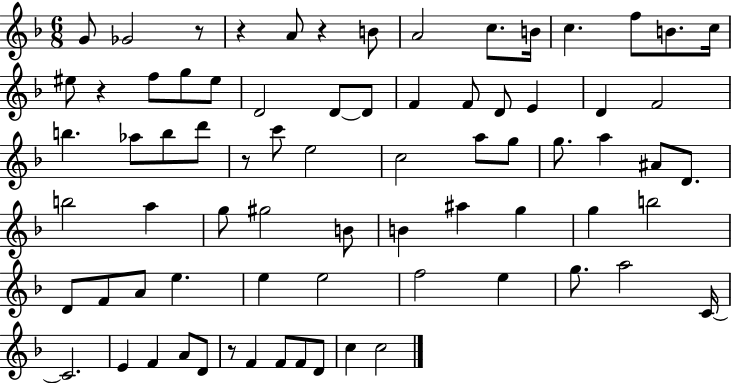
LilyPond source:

{
  \clef treble
  \numericTimeSignature
  \time 6/8
  \key f \major
  g'8 ges'2 r8 | r4 a'8 r4 b'8 | a'2 c''8. b'16 | c''4. f''8 b'8. c''16 | \break eis''8 r4 f''8 g''8 eis''8 | d'2 d'8~ d'8 | f'4 f'8 d'8 e'4 | d'4 f'2 | \break b''4. aes''8 b''8 d'''8 | r8 c'''8 e''2 | c''2 a''8 g''8 | g''8. a''4 ais'8 d'8. | \break b''2 a''4 | g''8 gis''2 b'8 | b'4 ais''4 g''4 | g''4 b''2 | \break d'8 f'8 a'8 e''4. | e''4 e''2 | f''2 e''4 | g''8. a''2 c'16~ | \break c'2. | e'4 f'4 a'8 d'8 | r8 f'4 f'8 f'8 d'8 | c''4 c''2 | \break \bar "|."
}